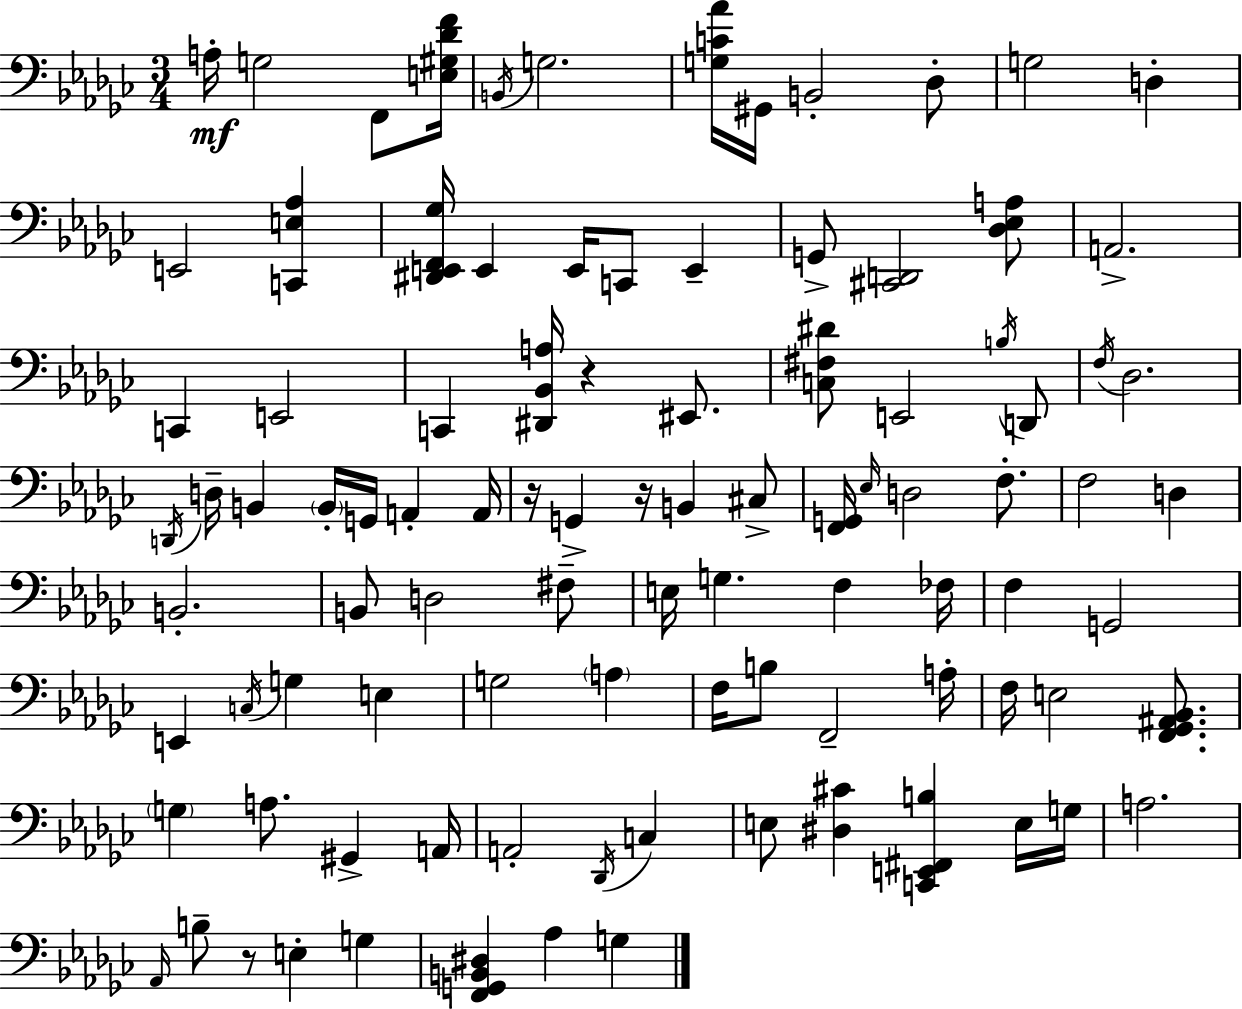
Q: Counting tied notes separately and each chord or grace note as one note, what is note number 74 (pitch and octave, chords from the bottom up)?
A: G3